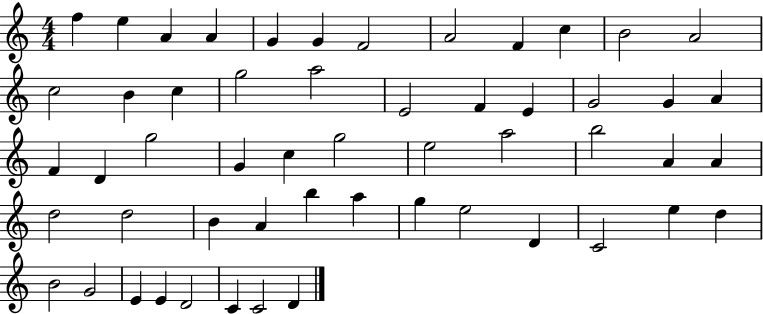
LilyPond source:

{
  \clef treble
  \numericTimeSignature
  \time 4/4
  \key c \major
  f''4 e''4 a'4 a'4 | g'4 g'4 f'2 | a'2 f'4 c''4 | b'2 a'2 | \break c''2 b'4 c''4 | g''2 a''2 | e'2 f'4 e'4 | g'2 g'4 a'4 | \break f'4 d'4 g''2 | g'4 c''4 g''2 | e''2 a''2 | b''2 a'4 a'4 | \break d''2 d''2 | b'4 a'4 b''4 a''4 | g''4 e''2 d'4 | c'2 e''4 d''4 | \break b'2 g'2 | e'4 e'4 d'2 | c'4 c'2 d'4 | \bar "|."
}